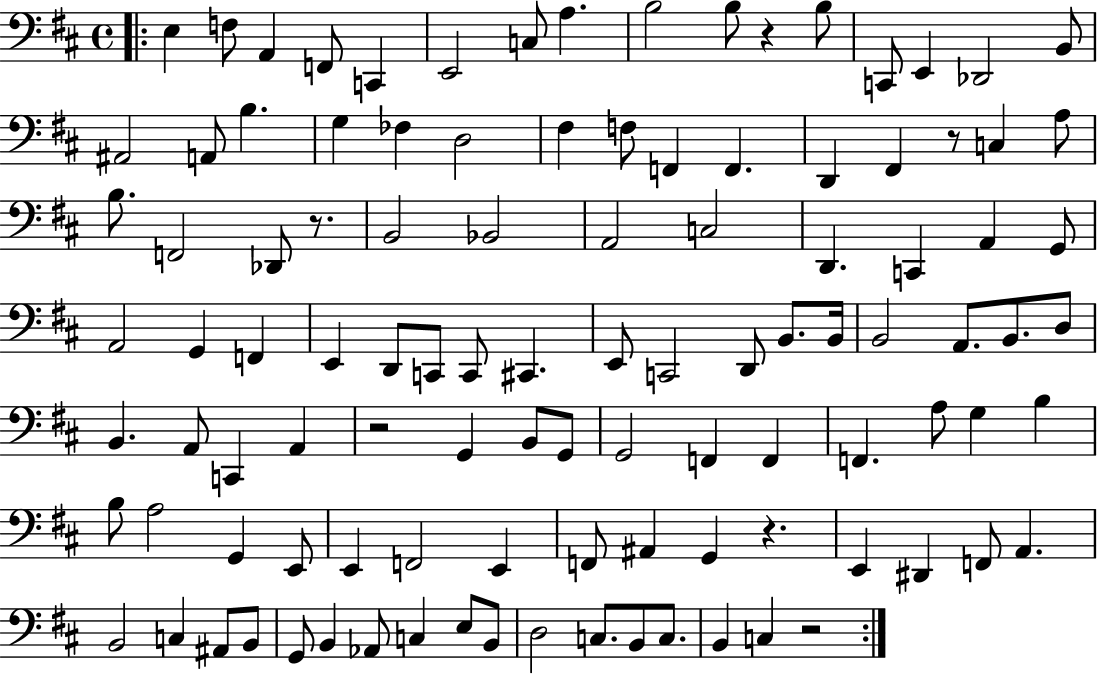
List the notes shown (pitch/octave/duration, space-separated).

E3/q F3/e A2/q F2/e C2/q E2/h C3/e A3/q. B3/h B3/e R/q B3/e C2/e E2/q Db2/h B2/e A#2/h A2/e B3/q. G3/q Fb3/q D3/h F#3/q F3/e F2/q F2/q. D2/q F#2/q R/e C3/q A3/e B3/e. F2/h Db2/e R/e. B2/h Bb2/h A2/h C3/h D2/q. C2/q A2/q G2/e A2/h G2/q F2/q E2/q D2/e C2/e C2/e C#2/q. E2/e C2/h D2/e B2/e. B2/s B2/h A2/e. B2/e. D3/e B2/q. A2/e C2/q A2/q R/h G2/q B2/e G2/e G2/h F2/q F2/q F2/q. A3/e G3/q B3/q B3/e A3/h G2/q E2/e E2/q F2/h E2/q F2/e A#2/q G2/q R/q. E2/q D#2/q F2/e A2/q. B2/h C3/q A#2/e B2/e G2/e B2/q Ab2/e C3/q E3/e B2/e D3/h C3/e. B2/e C3/e. B2/q C3/q R/h